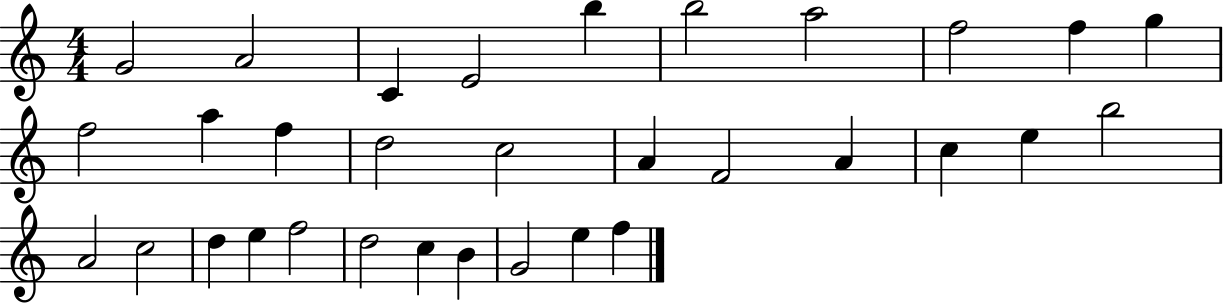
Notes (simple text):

G4/h A4/h C4/q E4/h B5/q B5/h A5/h F5/h F5/q G5/q F5/h A5/q F5/q D5/h C5/h A4/q F4/h A4/q C5/q E5/q B5/h A4/h C5/h D5/q E5/q F5/h D5/h C5/q B4/q G4/h E5/q F5/q